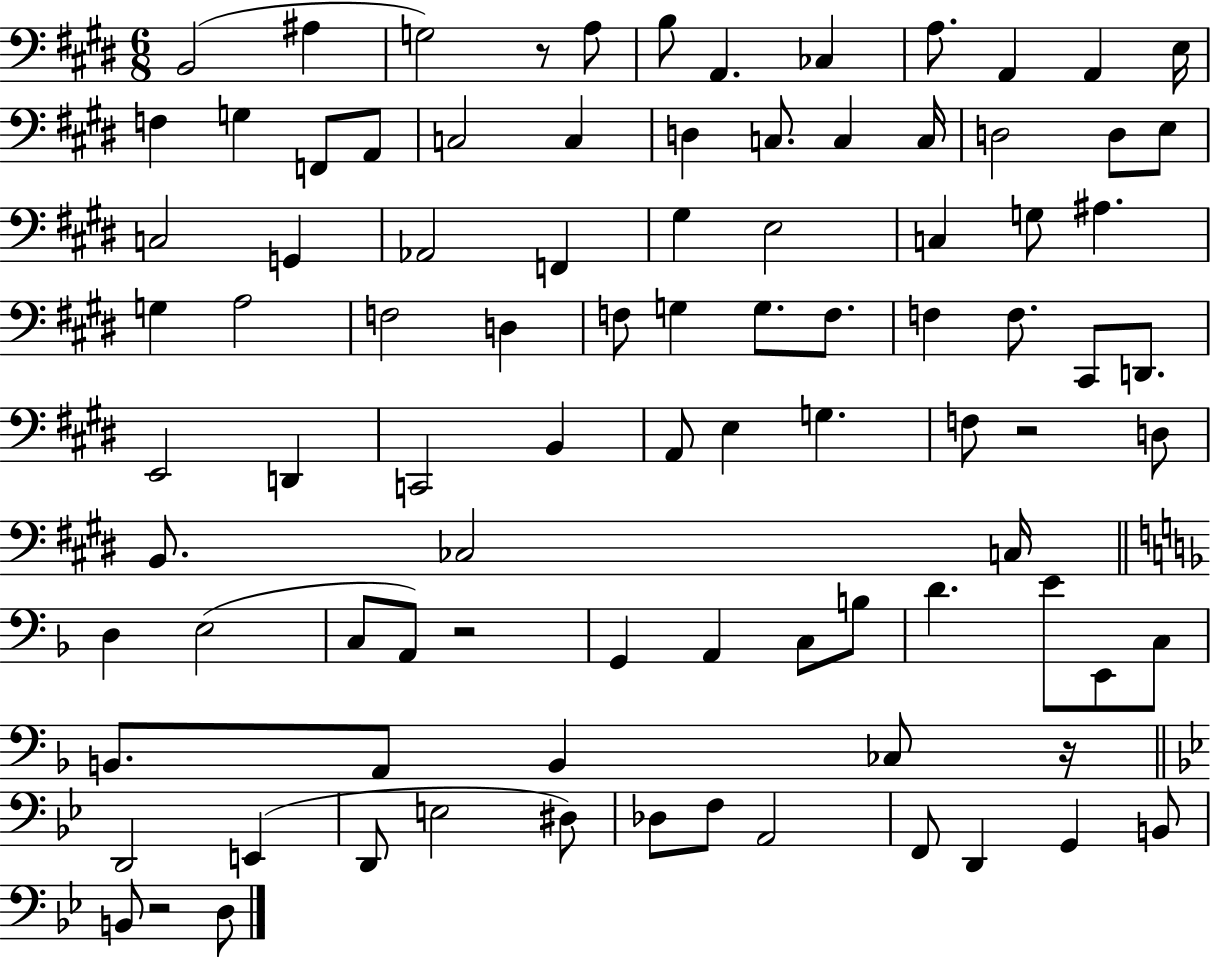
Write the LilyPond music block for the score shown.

{
  \clef bass
  \numericTimeSignature
  \time 6/8
  \key e \major
  b,2( ais4 | g2) r8 a8 | b8 a,4. ces4 | a8. a,4 a,4 e16 | \break f4 g4 f,8 a,8 | c2 c4 | d4 c8. c4 c16 | d2 d8 e8 | \break c2 g,4 | aes,2 f,4 | gis4 e2 | c4 g8 ais4. | \break g4 a2 | f2 d4 | f8 g4 g8. f8. | f4 f8. cis,8 d,8. | \break e,2 d,4 | c,2 b,4 | a,8 e4 g4. | f8 r2 d8 | \break b,8. ces2 c16 | \bar "||" \break \key f \major d4 e2( | c8 a,8) r2 | g,4 a,4 c8 b8 | d'4. e'8 e,8 c8 | \break b,8. a,8 b,4 ces8 r16 | \bar "||" \break \key bes \major d,2 e,4( | d,8 e2 dis8) | des8 f8 a,2 | f,8 d,4 g,4 b,8 | \break b,8 r2 d8 | \bar "|."
}